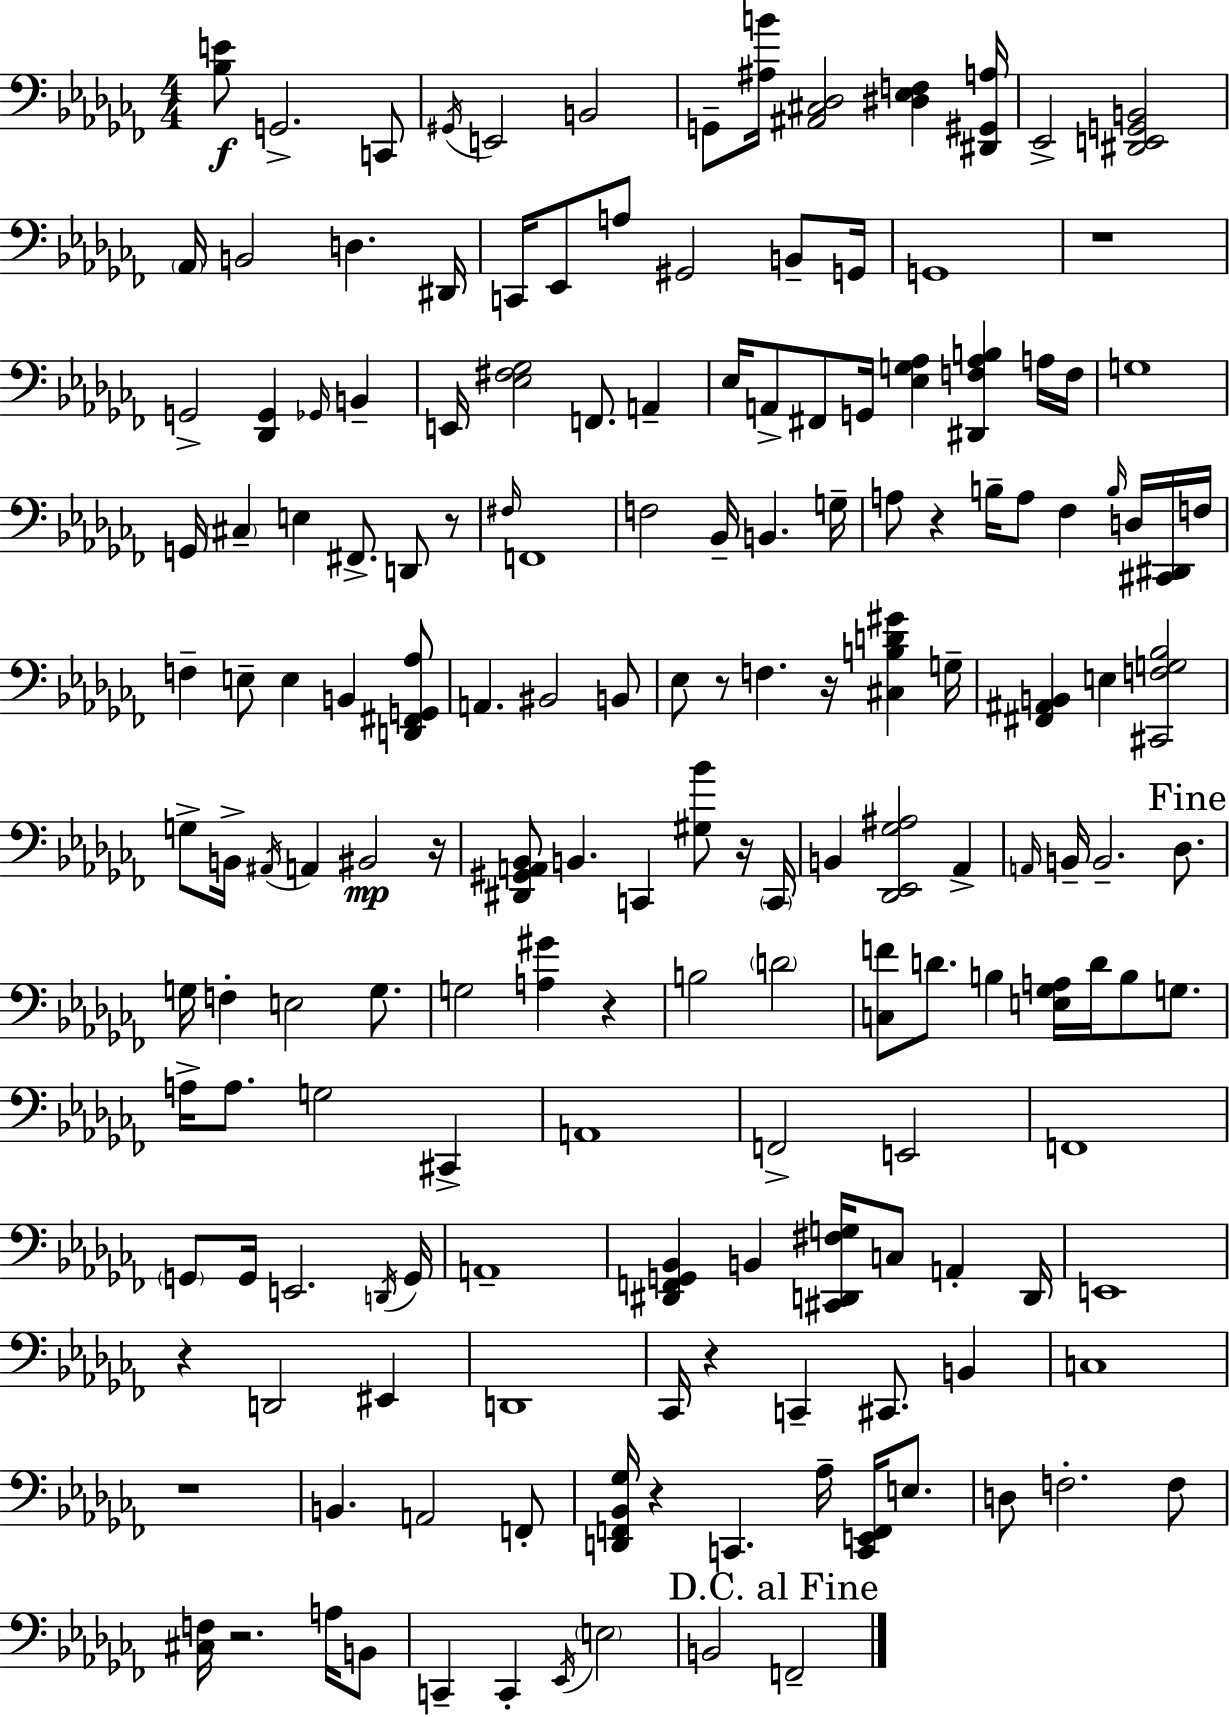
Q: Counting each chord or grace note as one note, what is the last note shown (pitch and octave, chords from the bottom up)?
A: F2